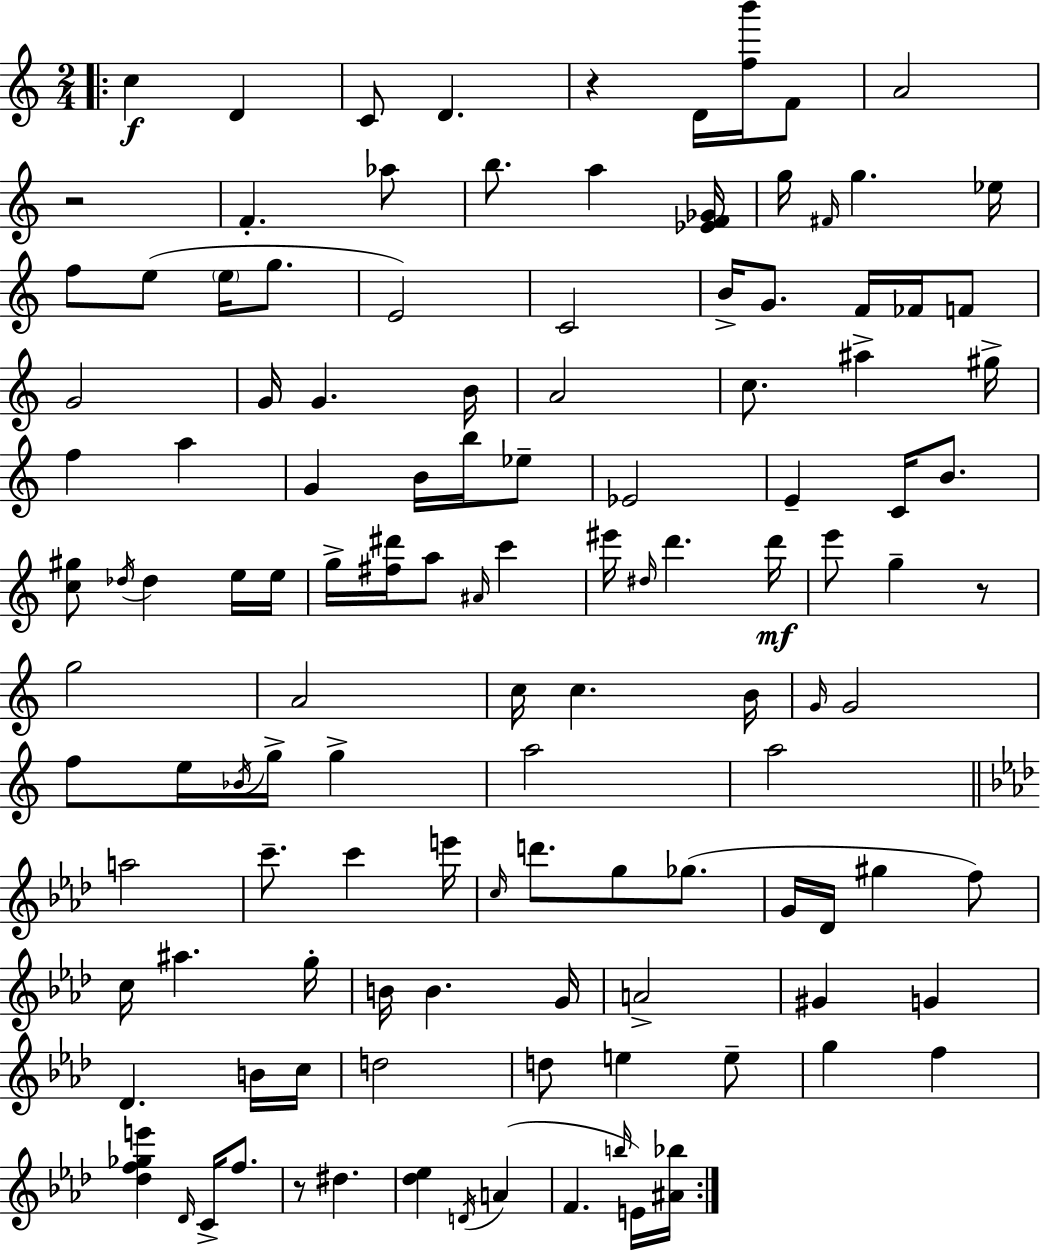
{
  \clef treble
  \numericTimeSignature
  \time 2/4
  \key a \minor
  \repeat volta 2 { \bar ".|:" c''4\f d'4 | c'8 d'4. | r4 d'16 <f'' b'''>16 f'8 | a'2 | \break r2 | f'4.-. aes''8 | b''8. a''4 <ees' f' ges'>16 | g''16 \grace { fis'16 } g''4. ees''16 | \break f''8 e''8( \parenthesize e''16 g''8. | e'2) | c'2 | b'16-> g'8. f'16 fes'16 f'8 | \break g'2 | g'16 g'4. b'16 | a'2 | c''8. ais''4-> gis''16-> | \break f''4 a''4 | g'4 b'16 b''16 ees''8-- | ees'2 | e'4-- c'16 b'8. | \break <c'' gis''>8 \acciaccatura { des''16 } des''4 e''16 e''16 | g''16-> <fis'' dis'''>16 a''8 \grace { ais'16 } c'''4 | eis'''16 \grace { dis''16 } d'''4. d'''16\mf | e'''8 g''4-- r8 | \break g''2 | a'2 | c''16 c''4. b'16 | \grace { g'16 } g'2 | \break f''8 e''16 \acciaccatura { bes'16 } g''16-> g''4-> | a''2 | a''2 | \bar "||" \break \key f \minor a''2 | c'''8.-- c'''4 e'''16 | \grace { c''16 } d'''8. g''8 ges''8.( | g'16 des'16 gis''4 f''8) | \break c''16 ais''4. g''16-. | b'16 b'4. g'16 | a'2-> | gis'4 g'4 | \break des'4. b'16 c''16 | d''2 | d''8 e''4 e''8-- | g''4 f''4 | \break <des'' f'' ges'' e'''>4 \grace { des'16 } c'16-> f''8. | r8 dis''4. | <des'' ees''>4 \acciaccatura { d'16 } a'4( | f'4. \grace { b''16 }) e'16 <ais' bes''>16 | \break }
}